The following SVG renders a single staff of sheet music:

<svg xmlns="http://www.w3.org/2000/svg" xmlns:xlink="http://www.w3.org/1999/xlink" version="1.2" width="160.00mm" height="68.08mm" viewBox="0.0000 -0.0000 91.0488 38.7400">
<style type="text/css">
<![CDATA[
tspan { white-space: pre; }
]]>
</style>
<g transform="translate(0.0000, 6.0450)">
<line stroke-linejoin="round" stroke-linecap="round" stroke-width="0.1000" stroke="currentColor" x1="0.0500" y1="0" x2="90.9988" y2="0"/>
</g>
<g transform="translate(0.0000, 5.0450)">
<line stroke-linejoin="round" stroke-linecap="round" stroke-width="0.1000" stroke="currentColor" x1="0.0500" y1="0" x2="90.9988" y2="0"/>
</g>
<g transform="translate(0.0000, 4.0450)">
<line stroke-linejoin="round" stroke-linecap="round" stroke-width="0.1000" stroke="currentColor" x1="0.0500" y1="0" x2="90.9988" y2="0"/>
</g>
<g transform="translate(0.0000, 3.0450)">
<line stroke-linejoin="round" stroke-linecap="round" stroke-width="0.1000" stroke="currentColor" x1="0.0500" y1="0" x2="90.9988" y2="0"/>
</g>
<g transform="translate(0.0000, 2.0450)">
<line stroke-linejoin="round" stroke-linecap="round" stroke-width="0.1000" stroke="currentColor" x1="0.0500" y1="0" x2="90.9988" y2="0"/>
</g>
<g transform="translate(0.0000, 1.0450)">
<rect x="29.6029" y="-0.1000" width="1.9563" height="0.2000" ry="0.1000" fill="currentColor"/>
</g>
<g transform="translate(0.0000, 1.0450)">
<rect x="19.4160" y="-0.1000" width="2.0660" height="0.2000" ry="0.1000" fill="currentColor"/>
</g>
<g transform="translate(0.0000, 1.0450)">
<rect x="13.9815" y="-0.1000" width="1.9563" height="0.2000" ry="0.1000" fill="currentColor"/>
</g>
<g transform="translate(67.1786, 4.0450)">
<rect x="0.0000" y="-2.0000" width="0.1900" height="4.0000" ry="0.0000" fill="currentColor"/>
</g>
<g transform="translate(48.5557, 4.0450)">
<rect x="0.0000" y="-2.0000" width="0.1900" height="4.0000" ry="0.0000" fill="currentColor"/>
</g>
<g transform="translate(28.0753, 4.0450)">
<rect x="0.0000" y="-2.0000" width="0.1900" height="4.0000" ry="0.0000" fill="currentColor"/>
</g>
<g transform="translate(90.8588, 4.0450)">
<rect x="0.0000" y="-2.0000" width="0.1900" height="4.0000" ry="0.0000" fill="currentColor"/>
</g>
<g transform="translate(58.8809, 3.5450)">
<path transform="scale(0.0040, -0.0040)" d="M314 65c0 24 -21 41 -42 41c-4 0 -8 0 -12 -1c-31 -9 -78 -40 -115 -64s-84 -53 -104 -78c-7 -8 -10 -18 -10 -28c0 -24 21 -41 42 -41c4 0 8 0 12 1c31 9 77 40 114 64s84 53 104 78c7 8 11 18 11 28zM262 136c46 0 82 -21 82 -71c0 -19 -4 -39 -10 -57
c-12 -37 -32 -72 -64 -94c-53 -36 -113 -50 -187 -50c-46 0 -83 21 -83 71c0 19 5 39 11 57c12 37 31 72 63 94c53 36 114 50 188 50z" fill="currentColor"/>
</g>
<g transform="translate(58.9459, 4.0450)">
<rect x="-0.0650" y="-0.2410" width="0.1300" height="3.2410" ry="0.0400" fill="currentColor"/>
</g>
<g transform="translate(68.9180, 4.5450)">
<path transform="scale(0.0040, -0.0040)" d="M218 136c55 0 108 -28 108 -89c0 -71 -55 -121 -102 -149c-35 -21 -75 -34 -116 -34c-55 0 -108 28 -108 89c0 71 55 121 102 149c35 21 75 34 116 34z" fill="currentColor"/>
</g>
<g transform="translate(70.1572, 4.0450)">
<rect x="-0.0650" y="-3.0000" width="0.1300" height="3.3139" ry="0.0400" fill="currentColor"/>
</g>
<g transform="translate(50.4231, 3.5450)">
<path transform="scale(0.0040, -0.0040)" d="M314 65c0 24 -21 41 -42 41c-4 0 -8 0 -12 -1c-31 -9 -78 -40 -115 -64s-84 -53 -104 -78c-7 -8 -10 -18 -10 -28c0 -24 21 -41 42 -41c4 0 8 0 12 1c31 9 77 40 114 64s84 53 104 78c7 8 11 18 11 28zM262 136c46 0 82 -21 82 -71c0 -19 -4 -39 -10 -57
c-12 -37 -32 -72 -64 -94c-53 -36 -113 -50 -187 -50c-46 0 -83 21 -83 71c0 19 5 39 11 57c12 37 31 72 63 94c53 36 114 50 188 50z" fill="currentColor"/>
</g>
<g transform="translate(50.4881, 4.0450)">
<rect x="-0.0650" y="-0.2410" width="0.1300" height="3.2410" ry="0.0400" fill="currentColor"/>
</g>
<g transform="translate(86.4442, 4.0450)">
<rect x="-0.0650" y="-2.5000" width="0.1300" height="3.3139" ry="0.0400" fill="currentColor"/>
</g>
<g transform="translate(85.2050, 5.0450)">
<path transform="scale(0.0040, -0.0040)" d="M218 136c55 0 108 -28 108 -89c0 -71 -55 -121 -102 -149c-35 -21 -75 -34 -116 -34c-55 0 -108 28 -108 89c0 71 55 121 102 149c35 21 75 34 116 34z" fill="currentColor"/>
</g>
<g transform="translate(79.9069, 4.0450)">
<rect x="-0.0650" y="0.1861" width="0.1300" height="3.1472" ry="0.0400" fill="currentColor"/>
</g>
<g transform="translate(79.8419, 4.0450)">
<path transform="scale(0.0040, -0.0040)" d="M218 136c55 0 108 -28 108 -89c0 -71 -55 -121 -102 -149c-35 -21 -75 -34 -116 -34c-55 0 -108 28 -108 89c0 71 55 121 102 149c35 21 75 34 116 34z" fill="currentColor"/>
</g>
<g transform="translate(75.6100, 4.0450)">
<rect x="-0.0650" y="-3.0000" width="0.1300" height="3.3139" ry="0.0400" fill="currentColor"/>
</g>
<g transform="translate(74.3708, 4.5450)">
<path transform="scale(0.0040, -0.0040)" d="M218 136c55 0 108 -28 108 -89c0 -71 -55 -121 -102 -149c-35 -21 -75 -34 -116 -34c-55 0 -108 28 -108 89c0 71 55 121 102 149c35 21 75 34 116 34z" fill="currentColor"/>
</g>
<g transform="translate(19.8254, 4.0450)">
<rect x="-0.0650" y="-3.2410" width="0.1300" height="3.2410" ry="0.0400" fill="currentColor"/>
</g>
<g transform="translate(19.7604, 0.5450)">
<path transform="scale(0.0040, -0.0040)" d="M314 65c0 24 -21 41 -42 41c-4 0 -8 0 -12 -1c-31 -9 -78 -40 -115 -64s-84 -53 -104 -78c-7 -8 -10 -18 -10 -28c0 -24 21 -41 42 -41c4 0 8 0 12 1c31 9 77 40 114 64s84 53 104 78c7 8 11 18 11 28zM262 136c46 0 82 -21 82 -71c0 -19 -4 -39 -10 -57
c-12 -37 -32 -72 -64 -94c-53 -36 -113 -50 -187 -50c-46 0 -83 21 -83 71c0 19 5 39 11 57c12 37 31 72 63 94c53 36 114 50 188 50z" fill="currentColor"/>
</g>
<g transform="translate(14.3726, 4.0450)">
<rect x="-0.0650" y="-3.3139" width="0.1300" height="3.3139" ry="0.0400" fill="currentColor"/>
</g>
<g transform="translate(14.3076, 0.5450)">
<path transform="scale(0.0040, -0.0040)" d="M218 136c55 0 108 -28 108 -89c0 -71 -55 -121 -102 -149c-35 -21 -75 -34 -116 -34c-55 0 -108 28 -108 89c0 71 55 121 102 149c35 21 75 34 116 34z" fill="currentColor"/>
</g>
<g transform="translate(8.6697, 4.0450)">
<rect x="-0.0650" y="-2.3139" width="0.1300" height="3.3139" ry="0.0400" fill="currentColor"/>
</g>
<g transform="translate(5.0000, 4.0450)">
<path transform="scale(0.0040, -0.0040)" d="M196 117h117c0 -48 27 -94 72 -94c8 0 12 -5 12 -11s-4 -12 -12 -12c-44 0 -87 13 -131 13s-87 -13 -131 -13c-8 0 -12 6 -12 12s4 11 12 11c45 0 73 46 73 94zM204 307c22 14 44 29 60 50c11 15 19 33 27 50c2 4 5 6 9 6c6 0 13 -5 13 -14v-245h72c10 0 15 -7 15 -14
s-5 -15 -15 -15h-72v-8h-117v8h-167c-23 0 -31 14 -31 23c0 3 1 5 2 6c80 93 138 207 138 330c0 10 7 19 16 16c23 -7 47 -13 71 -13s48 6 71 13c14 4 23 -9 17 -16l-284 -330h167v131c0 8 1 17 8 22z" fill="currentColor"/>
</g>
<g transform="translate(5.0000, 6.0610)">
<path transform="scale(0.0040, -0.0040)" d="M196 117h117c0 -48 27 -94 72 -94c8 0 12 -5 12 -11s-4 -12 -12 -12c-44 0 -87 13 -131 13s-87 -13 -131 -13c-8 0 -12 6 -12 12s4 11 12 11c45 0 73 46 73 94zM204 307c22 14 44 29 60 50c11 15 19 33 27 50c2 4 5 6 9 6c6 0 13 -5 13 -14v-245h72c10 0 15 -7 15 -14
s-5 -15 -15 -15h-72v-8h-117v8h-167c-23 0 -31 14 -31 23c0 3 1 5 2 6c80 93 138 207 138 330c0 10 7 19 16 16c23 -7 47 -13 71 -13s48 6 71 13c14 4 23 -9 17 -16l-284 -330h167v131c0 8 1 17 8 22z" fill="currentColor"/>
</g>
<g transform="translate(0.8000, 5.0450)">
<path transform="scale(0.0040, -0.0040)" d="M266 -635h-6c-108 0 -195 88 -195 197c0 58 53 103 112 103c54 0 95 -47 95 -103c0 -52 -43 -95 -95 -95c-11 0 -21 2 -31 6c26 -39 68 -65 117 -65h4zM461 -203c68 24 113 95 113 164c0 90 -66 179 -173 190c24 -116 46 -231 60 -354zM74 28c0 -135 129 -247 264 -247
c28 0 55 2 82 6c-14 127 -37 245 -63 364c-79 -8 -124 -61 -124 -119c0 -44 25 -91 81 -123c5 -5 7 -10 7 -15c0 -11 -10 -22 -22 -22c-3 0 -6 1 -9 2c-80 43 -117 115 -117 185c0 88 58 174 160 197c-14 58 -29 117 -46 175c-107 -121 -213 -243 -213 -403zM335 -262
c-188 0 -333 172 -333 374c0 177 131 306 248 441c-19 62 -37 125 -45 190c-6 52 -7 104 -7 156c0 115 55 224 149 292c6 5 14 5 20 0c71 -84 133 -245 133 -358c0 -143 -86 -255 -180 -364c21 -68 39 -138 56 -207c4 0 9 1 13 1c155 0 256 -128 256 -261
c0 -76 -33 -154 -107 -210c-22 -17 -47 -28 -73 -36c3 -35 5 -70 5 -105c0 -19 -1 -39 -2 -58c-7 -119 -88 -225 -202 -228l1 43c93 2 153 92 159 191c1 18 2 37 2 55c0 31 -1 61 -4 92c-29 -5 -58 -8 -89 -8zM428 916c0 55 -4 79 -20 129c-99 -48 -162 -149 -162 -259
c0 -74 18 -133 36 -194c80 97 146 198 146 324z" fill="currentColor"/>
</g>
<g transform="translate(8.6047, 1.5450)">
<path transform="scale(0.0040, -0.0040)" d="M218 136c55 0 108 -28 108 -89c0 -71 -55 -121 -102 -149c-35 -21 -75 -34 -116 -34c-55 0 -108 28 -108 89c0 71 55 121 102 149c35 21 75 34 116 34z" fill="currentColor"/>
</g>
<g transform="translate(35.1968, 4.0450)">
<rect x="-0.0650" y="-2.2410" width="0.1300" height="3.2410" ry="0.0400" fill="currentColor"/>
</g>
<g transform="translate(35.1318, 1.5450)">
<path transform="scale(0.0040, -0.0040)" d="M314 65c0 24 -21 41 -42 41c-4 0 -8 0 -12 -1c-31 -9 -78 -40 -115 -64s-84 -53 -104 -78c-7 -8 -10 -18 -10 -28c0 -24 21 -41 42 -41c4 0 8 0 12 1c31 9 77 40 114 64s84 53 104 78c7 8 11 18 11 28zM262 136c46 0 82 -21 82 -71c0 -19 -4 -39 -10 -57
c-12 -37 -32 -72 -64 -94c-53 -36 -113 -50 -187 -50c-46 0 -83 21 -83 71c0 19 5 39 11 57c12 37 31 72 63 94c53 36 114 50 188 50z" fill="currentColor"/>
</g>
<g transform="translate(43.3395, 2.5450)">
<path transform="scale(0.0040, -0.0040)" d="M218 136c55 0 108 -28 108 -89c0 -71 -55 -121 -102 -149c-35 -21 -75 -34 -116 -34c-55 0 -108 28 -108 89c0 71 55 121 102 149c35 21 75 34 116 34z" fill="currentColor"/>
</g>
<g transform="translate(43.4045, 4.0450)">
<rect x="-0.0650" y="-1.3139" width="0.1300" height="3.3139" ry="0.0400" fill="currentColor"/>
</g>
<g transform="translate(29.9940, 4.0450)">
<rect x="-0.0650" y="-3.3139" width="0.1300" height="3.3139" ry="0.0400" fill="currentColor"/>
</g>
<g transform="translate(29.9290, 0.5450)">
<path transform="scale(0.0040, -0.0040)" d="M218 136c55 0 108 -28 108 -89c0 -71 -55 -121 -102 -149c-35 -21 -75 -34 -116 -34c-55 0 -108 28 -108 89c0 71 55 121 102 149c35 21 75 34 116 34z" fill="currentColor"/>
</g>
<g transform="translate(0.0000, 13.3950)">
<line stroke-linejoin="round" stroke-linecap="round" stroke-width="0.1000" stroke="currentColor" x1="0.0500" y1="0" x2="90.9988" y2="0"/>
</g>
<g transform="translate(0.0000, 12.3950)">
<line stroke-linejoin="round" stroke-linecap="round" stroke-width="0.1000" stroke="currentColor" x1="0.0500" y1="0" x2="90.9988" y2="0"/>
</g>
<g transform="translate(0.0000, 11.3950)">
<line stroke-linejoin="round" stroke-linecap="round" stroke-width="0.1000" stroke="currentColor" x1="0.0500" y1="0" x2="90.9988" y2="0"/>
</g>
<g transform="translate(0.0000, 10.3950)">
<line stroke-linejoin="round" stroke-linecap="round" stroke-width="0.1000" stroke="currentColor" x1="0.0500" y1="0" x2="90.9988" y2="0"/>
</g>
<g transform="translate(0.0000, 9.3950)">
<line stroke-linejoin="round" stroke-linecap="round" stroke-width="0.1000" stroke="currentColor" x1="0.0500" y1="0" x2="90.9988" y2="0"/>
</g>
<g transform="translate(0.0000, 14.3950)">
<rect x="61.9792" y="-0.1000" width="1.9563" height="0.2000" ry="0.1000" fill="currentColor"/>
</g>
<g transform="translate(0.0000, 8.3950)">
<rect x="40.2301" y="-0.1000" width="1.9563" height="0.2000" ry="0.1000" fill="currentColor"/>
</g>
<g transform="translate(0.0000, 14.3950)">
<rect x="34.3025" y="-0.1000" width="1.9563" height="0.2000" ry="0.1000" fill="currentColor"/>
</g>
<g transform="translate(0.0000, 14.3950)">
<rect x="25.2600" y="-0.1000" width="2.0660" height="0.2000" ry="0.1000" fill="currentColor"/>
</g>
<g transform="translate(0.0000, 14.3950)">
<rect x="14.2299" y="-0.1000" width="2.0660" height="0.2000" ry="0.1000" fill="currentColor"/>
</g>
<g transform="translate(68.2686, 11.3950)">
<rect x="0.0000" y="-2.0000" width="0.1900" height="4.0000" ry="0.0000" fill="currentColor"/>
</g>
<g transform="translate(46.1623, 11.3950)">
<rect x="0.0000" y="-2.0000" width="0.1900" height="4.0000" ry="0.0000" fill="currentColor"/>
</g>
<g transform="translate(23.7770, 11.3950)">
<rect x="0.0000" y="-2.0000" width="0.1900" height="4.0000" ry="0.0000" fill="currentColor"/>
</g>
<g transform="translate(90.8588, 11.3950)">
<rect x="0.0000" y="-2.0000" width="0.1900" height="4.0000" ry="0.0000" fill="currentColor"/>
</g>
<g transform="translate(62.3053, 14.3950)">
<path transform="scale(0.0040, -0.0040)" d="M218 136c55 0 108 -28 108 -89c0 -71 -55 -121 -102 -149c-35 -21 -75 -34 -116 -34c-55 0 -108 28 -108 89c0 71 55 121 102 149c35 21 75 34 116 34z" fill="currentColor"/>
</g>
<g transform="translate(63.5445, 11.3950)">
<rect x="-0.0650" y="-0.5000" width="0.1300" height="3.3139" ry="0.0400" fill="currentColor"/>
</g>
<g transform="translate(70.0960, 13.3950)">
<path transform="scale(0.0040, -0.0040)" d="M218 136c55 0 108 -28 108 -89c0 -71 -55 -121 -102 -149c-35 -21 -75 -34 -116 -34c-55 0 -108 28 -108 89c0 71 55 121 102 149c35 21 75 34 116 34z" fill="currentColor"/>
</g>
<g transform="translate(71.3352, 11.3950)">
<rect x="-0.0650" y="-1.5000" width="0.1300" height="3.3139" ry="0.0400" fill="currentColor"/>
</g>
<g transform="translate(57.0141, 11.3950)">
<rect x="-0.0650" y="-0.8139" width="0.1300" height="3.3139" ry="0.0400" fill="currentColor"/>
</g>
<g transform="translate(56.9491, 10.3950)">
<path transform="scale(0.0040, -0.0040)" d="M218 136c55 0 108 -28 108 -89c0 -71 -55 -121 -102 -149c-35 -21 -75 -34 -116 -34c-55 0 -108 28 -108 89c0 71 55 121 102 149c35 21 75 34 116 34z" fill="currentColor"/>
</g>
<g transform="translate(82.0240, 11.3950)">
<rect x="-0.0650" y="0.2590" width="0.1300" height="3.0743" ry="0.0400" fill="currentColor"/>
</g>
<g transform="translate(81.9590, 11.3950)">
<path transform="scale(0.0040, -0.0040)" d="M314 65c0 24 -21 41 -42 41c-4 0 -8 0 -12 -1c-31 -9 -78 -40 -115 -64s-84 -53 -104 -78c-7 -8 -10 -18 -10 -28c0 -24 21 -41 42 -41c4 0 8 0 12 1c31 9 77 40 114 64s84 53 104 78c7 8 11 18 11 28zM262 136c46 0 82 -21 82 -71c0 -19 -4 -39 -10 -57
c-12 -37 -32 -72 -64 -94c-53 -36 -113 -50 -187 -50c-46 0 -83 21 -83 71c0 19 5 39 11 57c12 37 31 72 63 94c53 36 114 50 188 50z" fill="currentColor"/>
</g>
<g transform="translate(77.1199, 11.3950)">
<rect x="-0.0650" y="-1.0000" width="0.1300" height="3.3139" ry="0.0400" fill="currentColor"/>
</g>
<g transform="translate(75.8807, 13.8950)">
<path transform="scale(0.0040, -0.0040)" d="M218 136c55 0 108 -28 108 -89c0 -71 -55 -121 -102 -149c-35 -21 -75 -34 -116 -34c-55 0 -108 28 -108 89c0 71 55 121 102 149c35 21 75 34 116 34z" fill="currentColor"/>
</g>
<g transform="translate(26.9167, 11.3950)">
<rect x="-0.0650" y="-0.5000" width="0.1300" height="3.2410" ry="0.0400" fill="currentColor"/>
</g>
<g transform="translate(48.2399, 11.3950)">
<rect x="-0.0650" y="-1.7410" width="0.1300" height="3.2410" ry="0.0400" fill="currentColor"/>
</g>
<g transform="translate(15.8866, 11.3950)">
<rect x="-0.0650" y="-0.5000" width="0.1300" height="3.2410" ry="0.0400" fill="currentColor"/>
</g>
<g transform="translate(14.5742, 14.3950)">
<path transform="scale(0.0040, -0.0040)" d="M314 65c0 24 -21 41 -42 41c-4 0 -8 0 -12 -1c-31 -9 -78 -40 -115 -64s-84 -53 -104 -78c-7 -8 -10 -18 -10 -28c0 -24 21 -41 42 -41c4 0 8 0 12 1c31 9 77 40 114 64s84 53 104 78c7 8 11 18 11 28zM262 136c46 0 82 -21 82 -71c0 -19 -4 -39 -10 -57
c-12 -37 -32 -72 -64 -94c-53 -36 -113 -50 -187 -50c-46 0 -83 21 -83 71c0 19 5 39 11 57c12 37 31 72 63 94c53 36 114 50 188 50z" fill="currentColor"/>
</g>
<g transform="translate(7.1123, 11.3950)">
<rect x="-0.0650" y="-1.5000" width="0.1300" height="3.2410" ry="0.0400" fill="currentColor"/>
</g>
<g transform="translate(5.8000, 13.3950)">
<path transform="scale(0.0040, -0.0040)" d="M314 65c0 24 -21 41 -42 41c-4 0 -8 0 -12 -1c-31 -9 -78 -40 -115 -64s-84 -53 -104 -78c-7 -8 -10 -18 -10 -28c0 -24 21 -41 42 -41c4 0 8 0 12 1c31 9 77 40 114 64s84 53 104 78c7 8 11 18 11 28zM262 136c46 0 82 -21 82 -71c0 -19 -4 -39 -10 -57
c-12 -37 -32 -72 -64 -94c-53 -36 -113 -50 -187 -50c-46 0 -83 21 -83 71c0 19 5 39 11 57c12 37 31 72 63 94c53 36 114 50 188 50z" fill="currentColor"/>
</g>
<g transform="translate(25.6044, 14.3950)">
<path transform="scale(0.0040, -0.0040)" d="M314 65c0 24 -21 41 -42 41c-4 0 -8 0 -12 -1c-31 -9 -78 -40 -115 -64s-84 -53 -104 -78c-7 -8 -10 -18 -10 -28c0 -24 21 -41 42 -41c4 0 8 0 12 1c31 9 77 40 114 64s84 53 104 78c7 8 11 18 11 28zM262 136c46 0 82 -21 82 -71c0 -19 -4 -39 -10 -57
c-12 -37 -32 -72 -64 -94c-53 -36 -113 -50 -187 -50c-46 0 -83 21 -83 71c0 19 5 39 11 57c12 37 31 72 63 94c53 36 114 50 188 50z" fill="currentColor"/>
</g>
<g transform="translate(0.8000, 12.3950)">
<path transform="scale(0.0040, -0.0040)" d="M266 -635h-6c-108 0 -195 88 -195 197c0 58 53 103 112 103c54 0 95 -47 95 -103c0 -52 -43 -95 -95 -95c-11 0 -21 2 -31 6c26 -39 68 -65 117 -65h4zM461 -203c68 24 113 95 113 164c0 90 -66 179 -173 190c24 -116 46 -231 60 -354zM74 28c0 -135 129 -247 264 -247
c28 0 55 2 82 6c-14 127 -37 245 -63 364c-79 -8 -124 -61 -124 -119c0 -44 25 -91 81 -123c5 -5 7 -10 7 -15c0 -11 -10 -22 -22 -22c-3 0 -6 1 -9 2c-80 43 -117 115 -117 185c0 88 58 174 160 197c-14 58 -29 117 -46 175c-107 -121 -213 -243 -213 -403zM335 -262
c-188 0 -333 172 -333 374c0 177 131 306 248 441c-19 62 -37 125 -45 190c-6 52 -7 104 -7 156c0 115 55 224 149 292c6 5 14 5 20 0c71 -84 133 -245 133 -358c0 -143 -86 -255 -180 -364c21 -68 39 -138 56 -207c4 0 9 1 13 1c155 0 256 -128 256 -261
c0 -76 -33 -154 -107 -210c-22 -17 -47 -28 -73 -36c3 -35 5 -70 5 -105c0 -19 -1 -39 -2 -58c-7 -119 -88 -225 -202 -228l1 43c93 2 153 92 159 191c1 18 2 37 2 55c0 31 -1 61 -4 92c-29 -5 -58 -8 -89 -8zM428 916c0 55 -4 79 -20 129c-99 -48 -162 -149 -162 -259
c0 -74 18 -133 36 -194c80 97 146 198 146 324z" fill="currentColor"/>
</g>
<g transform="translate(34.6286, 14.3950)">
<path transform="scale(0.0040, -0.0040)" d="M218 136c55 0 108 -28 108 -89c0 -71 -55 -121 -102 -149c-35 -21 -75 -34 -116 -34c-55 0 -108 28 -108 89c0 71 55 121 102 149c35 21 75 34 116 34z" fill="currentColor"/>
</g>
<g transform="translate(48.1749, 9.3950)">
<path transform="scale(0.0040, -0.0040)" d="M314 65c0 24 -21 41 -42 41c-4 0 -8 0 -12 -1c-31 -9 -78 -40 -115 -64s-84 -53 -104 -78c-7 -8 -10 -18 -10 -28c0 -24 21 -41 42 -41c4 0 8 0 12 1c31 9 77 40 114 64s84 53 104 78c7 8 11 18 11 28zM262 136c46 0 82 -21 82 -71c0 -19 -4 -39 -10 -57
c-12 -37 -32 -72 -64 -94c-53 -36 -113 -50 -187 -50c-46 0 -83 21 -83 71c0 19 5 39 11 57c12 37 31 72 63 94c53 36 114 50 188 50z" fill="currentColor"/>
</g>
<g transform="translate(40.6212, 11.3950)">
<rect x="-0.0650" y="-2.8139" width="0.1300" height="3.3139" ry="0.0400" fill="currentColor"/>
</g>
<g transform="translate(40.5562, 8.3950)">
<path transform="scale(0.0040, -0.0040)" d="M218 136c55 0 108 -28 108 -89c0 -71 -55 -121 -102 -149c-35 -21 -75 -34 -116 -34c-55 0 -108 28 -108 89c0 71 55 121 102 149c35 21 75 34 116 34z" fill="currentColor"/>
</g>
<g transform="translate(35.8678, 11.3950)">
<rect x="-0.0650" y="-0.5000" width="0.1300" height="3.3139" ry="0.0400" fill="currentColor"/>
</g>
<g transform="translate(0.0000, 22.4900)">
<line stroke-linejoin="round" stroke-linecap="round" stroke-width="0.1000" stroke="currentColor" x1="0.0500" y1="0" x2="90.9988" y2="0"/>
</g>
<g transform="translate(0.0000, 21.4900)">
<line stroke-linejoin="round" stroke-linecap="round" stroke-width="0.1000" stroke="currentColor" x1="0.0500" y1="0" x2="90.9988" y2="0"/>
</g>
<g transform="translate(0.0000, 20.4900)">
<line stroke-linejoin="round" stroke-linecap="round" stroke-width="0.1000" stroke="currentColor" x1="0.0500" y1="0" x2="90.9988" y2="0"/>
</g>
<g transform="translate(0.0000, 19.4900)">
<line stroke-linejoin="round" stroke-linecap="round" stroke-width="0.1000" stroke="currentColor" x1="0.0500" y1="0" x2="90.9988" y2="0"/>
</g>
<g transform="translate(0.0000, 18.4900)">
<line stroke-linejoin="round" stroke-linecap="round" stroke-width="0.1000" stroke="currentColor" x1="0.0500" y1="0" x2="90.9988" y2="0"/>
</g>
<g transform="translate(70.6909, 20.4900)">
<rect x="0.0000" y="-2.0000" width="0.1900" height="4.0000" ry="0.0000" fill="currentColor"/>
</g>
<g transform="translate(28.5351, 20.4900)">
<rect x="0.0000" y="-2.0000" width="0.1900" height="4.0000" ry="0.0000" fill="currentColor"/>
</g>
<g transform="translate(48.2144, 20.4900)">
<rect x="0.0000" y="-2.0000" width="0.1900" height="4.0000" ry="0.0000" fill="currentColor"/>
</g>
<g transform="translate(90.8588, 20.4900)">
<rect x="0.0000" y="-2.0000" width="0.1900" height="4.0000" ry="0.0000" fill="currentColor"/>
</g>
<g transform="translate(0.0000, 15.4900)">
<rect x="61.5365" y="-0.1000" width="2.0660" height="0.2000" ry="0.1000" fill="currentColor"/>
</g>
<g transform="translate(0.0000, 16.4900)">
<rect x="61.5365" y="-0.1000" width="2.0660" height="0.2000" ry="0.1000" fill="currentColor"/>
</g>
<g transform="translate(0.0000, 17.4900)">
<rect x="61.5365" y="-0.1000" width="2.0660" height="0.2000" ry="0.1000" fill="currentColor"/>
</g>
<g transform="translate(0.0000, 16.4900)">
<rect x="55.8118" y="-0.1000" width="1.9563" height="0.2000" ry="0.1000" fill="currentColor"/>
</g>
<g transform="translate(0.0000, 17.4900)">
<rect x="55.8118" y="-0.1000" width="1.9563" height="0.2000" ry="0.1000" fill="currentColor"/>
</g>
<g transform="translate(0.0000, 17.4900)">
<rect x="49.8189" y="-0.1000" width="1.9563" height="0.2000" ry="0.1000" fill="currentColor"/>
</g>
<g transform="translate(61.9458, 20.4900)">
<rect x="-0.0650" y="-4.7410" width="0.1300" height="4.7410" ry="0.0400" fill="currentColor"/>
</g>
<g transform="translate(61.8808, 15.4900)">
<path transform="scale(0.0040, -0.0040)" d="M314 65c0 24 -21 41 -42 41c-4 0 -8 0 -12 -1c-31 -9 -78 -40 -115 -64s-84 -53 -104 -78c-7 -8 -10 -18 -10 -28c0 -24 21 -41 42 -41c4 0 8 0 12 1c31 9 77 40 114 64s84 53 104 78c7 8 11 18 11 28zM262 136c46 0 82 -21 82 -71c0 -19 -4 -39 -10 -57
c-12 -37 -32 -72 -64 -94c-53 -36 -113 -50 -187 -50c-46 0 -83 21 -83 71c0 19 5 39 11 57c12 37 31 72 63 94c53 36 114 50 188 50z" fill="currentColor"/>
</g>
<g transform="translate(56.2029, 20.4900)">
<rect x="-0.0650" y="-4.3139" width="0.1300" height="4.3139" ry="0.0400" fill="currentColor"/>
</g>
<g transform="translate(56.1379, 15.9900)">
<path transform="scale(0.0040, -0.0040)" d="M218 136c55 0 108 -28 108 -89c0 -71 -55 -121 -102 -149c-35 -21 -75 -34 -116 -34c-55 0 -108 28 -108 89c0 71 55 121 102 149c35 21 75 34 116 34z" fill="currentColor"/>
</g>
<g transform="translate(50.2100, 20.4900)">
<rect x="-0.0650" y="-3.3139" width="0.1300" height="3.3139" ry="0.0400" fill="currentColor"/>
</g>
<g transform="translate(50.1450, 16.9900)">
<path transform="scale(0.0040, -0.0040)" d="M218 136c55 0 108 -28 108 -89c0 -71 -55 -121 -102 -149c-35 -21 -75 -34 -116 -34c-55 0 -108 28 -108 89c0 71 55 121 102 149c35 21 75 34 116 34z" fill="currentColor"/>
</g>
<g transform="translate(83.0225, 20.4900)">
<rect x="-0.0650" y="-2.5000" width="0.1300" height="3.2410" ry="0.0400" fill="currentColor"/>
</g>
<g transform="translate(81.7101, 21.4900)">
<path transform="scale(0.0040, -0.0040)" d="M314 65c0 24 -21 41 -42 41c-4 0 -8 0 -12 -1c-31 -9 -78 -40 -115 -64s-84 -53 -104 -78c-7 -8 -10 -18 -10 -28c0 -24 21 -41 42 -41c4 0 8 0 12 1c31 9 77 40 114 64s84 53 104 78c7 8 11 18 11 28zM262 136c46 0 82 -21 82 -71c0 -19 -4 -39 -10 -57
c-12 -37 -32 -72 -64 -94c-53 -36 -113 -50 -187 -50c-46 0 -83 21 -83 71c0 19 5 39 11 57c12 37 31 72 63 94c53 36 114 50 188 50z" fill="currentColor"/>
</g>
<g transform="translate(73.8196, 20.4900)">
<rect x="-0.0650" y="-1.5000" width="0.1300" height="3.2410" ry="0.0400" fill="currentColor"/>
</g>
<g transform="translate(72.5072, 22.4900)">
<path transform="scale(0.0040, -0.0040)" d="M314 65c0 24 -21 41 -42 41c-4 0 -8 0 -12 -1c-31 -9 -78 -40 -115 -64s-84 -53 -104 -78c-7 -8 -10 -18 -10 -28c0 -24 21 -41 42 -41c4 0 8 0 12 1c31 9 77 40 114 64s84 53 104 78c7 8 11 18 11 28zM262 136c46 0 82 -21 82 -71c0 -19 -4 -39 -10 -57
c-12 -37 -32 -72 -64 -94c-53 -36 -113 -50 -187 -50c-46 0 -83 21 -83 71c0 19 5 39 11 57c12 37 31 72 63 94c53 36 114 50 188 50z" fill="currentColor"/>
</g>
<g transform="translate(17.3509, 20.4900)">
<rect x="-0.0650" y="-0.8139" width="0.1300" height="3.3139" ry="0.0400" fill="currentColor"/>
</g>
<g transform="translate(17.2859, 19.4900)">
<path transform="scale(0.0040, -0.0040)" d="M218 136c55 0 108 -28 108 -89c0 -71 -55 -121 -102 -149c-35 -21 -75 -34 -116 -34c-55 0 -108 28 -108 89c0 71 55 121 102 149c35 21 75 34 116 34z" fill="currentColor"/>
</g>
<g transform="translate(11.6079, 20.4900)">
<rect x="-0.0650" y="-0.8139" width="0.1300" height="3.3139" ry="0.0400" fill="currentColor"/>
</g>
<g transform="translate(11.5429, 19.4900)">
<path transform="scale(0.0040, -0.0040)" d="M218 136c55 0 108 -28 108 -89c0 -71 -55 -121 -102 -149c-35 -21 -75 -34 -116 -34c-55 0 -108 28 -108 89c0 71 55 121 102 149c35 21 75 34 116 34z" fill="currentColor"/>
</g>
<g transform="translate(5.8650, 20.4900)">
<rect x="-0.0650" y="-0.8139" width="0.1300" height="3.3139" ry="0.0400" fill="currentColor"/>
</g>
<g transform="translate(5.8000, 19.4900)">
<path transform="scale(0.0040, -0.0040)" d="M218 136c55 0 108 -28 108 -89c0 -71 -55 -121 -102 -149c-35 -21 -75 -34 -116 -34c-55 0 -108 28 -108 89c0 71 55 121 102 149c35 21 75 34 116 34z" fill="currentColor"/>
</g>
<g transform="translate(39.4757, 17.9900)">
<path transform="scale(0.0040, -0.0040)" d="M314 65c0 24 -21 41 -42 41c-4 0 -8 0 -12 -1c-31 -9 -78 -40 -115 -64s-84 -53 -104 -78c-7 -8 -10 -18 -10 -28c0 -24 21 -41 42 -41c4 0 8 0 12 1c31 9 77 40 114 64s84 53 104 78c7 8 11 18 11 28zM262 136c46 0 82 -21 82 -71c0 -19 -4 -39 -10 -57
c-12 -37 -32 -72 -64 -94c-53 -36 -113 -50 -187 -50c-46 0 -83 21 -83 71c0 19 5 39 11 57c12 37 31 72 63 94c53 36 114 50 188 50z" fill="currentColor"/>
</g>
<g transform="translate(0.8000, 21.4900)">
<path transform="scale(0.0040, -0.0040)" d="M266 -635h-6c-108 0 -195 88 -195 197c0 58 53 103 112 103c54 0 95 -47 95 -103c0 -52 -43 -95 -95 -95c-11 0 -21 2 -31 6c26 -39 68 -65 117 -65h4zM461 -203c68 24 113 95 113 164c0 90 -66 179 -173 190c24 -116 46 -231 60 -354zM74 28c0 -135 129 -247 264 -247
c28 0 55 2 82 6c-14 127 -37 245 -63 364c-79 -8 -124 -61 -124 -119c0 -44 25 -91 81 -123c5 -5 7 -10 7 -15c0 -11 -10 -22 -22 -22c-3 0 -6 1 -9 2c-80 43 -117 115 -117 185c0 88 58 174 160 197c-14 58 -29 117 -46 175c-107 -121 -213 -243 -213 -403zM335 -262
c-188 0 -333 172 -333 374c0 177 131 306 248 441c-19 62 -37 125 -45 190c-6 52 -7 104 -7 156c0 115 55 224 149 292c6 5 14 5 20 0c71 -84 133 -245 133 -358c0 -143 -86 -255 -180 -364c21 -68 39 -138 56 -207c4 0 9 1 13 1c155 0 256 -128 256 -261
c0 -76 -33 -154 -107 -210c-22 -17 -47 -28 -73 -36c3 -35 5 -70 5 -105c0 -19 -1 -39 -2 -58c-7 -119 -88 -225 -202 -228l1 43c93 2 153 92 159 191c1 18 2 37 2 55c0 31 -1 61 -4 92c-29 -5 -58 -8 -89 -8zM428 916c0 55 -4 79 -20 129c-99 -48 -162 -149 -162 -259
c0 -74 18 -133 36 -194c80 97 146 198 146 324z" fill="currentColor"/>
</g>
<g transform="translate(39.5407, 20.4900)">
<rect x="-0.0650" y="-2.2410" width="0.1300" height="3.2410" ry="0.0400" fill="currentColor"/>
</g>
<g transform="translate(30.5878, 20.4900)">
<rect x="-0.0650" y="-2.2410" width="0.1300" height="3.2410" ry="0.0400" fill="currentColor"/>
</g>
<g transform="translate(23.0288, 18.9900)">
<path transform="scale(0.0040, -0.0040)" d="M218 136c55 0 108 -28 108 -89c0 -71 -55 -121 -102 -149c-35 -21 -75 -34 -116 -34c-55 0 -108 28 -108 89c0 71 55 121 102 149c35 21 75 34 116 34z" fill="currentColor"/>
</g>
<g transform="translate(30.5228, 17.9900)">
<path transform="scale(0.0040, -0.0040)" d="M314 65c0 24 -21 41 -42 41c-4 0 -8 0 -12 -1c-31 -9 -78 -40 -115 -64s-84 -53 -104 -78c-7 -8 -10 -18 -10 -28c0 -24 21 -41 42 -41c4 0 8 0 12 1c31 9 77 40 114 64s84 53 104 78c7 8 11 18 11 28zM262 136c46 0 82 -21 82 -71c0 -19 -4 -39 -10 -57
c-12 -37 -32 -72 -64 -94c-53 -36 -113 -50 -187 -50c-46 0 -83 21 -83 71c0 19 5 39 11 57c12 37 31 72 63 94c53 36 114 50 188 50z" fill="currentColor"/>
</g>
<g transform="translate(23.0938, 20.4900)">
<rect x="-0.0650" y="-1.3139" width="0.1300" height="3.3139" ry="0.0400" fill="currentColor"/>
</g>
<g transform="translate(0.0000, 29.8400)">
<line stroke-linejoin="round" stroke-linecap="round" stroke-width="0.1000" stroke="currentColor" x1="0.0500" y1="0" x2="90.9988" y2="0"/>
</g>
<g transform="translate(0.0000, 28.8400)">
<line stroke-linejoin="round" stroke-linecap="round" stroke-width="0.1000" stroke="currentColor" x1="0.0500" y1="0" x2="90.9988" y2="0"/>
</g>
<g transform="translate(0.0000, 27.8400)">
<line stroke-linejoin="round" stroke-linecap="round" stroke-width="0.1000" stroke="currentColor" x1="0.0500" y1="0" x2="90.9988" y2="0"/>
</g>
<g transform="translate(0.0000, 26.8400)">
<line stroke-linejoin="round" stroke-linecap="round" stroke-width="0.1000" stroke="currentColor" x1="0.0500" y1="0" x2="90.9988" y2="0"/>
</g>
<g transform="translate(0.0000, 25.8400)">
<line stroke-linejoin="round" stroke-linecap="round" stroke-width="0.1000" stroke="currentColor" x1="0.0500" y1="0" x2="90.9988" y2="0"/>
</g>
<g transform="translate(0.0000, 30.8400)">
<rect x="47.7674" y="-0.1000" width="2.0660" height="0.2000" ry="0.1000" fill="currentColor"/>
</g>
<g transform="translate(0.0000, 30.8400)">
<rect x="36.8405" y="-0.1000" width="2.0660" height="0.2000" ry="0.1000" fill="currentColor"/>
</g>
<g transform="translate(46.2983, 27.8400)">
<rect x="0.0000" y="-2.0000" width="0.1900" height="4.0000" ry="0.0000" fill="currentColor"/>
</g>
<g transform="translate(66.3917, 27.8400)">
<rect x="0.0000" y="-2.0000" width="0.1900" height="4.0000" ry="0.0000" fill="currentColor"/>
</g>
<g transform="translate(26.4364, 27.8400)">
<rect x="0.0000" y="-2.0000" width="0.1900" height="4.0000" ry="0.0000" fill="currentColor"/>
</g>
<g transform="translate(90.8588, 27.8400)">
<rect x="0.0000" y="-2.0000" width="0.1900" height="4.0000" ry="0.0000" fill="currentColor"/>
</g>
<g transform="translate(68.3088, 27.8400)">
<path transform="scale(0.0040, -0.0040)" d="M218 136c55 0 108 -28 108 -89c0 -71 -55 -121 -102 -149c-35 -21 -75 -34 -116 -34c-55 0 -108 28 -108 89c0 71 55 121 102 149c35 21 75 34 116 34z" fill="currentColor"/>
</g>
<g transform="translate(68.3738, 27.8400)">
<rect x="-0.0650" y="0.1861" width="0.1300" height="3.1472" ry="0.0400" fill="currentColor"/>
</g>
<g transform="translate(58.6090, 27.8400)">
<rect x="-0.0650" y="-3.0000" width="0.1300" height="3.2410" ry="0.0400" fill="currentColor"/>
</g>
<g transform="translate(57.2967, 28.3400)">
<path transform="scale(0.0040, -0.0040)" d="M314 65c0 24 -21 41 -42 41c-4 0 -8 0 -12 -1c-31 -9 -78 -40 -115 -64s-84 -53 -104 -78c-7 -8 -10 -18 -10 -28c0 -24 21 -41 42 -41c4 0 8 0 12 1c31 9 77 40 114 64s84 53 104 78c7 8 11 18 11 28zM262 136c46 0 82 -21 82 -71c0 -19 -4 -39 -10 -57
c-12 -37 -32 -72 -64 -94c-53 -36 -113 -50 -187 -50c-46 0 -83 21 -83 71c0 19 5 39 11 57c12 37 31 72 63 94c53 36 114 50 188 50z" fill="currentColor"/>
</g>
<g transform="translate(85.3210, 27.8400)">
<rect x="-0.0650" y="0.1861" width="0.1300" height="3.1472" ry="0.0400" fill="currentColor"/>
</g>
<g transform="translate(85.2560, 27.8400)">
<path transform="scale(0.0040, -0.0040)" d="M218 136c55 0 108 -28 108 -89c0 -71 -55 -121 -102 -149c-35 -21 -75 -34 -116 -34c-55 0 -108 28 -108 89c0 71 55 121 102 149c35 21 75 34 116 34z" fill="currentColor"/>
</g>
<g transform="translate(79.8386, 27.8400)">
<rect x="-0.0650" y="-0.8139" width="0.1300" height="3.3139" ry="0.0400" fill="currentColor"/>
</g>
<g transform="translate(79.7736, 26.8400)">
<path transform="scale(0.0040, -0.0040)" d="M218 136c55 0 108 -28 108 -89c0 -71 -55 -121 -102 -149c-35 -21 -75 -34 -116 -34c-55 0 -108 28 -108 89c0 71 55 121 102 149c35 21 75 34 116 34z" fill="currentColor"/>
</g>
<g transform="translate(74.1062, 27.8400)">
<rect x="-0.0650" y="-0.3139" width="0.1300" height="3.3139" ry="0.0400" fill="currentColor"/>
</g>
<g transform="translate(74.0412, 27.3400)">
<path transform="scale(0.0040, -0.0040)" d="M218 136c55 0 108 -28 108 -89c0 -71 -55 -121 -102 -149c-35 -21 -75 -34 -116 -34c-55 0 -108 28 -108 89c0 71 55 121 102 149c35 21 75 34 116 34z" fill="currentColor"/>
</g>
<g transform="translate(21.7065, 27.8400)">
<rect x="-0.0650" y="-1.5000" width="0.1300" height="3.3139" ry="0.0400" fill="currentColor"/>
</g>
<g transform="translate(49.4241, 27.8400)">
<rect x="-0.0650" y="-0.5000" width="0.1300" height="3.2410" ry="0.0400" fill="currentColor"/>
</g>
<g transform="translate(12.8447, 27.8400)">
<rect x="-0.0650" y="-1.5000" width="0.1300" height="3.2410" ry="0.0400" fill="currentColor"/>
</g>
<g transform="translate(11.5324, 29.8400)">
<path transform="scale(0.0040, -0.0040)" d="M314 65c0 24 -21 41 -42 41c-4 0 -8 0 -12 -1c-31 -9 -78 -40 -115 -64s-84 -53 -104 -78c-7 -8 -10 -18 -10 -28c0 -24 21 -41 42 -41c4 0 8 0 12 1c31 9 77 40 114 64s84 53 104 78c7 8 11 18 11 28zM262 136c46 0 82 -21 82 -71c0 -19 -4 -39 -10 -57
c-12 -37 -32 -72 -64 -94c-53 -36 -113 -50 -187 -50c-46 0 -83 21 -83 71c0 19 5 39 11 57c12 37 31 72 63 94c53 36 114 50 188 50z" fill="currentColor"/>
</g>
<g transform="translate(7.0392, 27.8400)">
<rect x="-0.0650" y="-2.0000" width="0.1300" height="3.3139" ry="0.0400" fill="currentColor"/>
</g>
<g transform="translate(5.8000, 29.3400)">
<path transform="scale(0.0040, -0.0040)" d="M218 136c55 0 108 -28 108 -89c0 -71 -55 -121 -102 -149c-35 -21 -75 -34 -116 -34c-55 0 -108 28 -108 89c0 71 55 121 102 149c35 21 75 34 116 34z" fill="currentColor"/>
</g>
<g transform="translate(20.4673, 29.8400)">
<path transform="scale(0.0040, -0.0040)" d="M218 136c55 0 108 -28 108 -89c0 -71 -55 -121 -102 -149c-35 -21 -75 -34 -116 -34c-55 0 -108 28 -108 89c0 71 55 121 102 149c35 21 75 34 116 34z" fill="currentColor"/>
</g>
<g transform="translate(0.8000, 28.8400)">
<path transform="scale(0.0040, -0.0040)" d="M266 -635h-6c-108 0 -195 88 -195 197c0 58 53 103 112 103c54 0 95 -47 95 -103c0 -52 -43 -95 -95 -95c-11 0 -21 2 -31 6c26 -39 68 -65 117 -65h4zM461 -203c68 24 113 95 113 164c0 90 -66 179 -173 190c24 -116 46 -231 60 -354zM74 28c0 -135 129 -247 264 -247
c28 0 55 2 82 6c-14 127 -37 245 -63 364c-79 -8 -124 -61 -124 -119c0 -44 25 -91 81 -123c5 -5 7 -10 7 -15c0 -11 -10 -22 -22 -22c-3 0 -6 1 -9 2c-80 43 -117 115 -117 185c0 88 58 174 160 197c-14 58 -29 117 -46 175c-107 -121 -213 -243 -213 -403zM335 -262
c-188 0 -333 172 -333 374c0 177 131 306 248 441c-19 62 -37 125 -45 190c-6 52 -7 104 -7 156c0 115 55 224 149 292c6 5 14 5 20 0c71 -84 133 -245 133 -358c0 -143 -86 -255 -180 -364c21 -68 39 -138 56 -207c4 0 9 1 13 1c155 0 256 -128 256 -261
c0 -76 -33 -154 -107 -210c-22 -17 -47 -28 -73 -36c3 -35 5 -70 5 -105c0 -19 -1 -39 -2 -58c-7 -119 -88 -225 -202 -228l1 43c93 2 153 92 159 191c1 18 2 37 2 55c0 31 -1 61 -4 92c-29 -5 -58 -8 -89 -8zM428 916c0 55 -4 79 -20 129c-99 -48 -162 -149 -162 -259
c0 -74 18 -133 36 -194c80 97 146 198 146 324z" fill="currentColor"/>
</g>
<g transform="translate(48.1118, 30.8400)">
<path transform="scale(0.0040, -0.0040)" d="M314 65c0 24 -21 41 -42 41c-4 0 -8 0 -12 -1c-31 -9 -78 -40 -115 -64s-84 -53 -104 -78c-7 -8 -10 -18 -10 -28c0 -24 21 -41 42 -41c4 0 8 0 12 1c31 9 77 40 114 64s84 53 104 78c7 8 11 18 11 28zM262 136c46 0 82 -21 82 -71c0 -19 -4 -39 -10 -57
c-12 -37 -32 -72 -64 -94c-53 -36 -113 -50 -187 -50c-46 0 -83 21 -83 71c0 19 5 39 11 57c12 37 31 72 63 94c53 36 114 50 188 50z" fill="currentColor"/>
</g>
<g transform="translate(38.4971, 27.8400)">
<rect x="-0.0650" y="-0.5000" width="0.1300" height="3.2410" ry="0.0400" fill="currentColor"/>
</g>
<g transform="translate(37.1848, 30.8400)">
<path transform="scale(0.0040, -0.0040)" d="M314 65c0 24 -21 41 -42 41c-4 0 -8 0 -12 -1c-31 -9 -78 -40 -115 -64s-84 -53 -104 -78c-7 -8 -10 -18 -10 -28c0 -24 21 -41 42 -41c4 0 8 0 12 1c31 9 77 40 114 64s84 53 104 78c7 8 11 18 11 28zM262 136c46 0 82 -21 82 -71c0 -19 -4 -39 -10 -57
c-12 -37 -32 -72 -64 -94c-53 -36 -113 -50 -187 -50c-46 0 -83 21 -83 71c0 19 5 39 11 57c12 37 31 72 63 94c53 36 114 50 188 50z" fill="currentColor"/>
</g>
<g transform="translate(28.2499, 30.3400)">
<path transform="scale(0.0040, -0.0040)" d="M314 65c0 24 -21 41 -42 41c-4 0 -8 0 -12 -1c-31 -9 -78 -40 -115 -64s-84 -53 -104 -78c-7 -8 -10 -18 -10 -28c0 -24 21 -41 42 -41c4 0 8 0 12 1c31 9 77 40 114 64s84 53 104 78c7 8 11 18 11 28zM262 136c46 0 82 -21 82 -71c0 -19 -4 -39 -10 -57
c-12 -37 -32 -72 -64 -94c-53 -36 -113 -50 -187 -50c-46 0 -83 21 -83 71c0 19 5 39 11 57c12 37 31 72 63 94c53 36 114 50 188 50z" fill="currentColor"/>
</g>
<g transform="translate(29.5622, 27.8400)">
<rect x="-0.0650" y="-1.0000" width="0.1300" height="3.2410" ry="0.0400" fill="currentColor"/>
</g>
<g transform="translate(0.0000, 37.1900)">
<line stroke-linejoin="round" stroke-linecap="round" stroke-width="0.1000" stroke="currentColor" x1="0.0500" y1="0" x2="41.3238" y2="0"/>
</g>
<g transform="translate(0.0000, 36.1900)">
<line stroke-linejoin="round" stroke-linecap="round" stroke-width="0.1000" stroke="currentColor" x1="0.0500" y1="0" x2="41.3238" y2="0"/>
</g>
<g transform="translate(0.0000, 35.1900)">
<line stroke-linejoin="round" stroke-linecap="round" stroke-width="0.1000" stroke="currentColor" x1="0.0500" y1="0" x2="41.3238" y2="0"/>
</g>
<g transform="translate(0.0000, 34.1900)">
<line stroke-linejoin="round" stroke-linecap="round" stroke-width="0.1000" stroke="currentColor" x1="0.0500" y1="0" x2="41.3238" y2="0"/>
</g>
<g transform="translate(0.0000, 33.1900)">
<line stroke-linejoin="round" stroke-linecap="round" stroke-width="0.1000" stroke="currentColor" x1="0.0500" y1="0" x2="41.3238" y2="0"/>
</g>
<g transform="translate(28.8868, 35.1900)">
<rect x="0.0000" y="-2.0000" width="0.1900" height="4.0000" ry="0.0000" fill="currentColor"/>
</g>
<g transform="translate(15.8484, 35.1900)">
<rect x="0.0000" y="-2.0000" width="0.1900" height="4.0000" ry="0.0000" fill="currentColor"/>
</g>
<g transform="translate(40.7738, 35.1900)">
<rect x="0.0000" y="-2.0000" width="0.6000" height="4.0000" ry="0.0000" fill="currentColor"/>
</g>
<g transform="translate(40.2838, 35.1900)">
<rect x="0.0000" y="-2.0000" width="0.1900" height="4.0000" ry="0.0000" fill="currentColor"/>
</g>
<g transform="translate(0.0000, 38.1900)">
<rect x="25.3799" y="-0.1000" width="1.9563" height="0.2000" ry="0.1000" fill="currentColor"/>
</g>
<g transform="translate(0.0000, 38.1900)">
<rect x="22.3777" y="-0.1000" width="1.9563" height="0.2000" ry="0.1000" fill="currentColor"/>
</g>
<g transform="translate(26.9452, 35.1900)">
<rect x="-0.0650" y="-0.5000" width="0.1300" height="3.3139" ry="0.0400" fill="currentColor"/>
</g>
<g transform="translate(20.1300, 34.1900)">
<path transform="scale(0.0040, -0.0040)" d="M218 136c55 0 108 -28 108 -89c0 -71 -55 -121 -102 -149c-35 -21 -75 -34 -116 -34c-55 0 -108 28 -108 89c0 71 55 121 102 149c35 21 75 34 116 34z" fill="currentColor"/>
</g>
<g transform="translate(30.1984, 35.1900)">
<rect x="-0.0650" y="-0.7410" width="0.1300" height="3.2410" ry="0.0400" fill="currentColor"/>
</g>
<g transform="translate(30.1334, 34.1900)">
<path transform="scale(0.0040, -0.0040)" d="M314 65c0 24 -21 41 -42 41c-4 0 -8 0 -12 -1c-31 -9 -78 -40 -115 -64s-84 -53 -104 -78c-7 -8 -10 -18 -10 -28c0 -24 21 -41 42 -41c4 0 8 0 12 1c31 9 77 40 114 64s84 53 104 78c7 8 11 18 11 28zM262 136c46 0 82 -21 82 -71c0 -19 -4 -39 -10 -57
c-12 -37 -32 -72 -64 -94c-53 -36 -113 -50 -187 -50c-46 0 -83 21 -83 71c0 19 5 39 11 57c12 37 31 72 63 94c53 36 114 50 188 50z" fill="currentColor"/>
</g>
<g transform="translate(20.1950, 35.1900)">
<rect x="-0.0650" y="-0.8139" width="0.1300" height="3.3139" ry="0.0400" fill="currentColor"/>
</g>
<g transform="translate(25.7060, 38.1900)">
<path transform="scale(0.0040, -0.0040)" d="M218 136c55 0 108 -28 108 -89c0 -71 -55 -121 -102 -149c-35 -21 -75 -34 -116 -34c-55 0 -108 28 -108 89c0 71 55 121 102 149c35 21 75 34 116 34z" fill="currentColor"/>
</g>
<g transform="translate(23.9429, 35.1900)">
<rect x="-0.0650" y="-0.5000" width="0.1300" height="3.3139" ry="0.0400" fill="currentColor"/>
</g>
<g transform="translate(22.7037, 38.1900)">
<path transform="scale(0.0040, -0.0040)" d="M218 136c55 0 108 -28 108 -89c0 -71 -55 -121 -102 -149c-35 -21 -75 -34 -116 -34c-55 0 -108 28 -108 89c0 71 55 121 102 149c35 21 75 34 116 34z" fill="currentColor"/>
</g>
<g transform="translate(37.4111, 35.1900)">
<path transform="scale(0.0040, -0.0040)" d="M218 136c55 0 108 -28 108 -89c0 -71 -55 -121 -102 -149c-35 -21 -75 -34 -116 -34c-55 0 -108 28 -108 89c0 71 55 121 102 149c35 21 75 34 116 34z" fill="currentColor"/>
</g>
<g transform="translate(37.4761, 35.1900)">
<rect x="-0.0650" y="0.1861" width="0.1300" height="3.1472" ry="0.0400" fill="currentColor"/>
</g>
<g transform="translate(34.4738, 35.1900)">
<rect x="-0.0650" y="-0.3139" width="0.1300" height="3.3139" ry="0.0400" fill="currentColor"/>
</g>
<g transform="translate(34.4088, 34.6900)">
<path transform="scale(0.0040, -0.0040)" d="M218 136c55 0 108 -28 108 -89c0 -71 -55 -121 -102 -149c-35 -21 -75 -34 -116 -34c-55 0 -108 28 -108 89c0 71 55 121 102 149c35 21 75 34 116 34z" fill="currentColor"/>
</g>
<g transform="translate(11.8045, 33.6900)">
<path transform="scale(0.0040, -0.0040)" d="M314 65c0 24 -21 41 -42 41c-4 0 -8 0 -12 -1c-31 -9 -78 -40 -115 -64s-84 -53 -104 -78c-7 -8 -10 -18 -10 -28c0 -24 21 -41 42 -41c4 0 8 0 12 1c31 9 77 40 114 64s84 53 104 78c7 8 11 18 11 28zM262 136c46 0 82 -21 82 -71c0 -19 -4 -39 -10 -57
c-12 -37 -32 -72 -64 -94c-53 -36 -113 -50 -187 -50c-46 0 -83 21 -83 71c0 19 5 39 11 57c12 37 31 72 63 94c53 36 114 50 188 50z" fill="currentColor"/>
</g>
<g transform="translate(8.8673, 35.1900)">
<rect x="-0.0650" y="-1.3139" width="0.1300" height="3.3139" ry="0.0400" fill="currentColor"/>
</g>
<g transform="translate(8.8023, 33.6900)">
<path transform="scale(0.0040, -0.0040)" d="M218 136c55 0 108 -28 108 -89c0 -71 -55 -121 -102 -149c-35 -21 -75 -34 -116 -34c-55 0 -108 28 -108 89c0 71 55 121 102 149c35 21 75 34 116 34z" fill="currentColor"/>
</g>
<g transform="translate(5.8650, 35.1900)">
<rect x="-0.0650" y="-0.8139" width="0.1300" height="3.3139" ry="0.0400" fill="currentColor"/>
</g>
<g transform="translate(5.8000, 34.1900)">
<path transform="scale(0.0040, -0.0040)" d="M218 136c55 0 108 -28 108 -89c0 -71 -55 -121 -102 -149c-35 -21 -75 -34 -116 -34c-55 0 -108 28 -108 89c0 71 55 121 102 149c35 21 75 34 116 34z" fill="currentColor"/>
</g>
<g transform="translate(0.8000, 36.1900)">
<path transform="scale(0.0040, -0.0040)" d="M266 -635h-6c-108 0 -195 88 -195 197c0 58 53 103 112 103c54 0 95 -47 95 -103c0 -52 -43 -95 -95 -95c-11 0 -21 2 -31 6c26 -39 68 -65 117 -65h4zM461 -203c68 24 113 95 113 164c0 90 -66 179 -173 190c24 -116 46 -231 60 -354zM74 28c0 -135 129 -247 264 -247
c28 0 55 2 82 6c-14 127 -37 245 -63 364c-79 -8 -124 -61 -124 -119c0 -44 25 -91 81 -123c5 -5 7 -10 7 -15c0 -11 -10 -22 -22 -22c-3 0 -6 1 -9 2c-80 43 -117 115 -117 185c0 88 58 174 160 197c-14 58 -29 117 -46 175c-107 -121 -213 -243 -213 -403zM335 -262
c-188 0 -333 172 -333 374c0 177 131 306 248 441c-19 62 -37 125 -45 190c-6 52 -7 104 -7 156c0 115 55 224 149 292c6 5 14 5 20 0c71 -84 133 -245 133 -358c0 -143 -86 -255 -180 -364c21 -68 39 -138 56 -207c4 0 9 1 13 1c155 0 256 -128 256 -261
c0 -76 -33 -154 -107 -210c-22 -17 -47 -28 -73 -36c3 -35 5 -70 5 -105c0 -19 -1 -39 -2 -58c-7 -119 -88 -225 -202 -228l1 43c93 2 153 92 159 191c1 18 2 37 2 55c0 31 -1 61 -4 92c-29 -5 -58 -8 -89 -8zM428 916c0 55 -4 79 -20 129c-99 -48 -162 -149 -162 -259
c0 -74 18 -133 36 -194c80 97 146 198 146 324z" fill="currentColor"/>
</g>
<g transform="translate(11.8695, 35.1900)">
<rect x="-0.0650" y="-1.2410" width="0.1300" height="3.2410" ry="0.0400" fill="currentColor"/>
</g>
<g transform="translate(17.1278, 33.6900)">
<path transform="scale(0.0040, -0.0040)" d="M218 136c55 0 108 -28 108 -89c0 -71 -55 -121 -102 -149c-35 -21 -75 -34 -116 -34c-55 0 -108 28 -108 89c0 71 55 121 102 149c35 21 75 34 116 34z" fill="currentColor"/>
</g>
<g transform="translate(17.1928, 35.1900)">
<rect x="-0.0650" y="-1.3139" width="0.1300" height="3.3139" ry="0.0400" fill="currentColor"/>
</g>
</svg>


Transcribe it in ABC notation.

X:1
T:
M:4/4
L:1/8
K:C
g2 b2 b4 | b2 g4 e2 | c4 c4 | A2 A2 B2 G2 |
E4 C4 | C4 C2 a2 | f4 d2 C2 | E2 D2 B4 |
d2 d2 d2 e2 | g4 g4 | b2 d'2 e'4 | E4 G4 |
F2 E4 E2 | D4 C4 | C4 A4 | B2 c2 d2 B2 |
d2 e2 e4 | e2 d2 C2 C2 | d4 c2 B2 |]